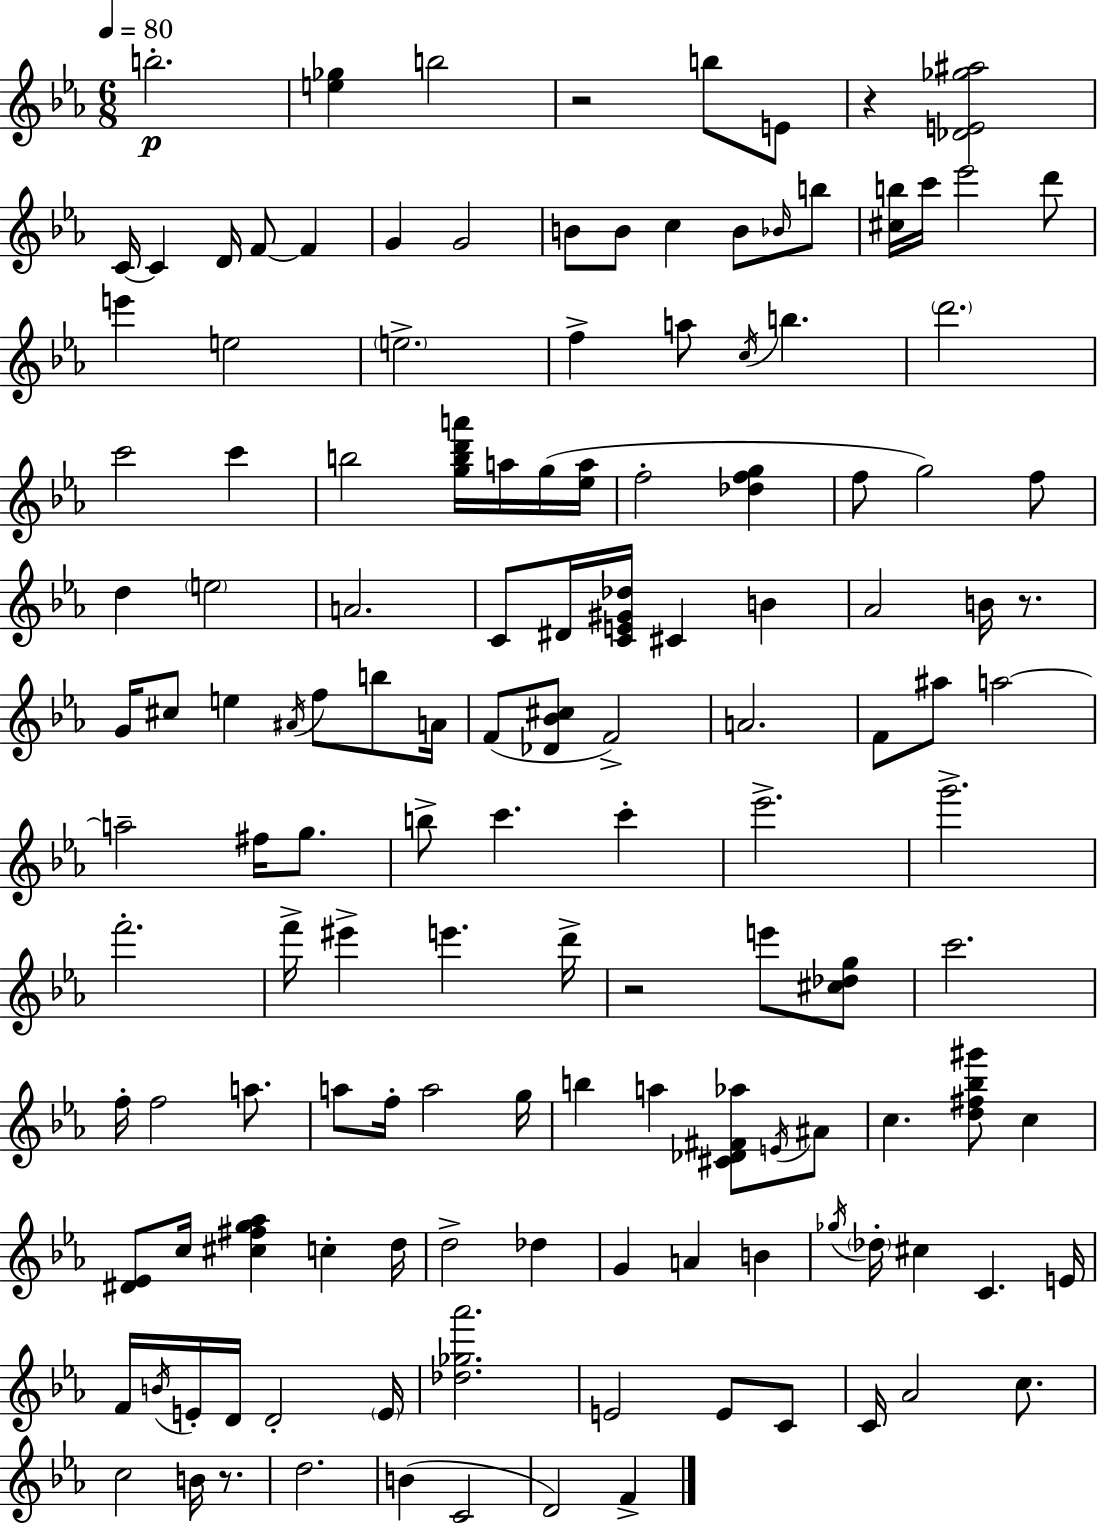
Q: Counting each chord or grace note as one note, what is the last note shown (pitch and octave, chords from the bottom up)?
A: F4